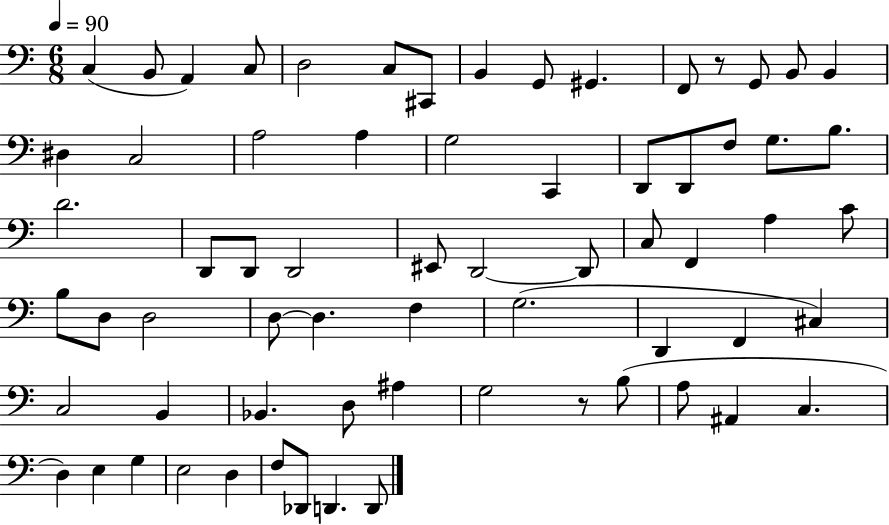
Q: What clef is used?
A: bass